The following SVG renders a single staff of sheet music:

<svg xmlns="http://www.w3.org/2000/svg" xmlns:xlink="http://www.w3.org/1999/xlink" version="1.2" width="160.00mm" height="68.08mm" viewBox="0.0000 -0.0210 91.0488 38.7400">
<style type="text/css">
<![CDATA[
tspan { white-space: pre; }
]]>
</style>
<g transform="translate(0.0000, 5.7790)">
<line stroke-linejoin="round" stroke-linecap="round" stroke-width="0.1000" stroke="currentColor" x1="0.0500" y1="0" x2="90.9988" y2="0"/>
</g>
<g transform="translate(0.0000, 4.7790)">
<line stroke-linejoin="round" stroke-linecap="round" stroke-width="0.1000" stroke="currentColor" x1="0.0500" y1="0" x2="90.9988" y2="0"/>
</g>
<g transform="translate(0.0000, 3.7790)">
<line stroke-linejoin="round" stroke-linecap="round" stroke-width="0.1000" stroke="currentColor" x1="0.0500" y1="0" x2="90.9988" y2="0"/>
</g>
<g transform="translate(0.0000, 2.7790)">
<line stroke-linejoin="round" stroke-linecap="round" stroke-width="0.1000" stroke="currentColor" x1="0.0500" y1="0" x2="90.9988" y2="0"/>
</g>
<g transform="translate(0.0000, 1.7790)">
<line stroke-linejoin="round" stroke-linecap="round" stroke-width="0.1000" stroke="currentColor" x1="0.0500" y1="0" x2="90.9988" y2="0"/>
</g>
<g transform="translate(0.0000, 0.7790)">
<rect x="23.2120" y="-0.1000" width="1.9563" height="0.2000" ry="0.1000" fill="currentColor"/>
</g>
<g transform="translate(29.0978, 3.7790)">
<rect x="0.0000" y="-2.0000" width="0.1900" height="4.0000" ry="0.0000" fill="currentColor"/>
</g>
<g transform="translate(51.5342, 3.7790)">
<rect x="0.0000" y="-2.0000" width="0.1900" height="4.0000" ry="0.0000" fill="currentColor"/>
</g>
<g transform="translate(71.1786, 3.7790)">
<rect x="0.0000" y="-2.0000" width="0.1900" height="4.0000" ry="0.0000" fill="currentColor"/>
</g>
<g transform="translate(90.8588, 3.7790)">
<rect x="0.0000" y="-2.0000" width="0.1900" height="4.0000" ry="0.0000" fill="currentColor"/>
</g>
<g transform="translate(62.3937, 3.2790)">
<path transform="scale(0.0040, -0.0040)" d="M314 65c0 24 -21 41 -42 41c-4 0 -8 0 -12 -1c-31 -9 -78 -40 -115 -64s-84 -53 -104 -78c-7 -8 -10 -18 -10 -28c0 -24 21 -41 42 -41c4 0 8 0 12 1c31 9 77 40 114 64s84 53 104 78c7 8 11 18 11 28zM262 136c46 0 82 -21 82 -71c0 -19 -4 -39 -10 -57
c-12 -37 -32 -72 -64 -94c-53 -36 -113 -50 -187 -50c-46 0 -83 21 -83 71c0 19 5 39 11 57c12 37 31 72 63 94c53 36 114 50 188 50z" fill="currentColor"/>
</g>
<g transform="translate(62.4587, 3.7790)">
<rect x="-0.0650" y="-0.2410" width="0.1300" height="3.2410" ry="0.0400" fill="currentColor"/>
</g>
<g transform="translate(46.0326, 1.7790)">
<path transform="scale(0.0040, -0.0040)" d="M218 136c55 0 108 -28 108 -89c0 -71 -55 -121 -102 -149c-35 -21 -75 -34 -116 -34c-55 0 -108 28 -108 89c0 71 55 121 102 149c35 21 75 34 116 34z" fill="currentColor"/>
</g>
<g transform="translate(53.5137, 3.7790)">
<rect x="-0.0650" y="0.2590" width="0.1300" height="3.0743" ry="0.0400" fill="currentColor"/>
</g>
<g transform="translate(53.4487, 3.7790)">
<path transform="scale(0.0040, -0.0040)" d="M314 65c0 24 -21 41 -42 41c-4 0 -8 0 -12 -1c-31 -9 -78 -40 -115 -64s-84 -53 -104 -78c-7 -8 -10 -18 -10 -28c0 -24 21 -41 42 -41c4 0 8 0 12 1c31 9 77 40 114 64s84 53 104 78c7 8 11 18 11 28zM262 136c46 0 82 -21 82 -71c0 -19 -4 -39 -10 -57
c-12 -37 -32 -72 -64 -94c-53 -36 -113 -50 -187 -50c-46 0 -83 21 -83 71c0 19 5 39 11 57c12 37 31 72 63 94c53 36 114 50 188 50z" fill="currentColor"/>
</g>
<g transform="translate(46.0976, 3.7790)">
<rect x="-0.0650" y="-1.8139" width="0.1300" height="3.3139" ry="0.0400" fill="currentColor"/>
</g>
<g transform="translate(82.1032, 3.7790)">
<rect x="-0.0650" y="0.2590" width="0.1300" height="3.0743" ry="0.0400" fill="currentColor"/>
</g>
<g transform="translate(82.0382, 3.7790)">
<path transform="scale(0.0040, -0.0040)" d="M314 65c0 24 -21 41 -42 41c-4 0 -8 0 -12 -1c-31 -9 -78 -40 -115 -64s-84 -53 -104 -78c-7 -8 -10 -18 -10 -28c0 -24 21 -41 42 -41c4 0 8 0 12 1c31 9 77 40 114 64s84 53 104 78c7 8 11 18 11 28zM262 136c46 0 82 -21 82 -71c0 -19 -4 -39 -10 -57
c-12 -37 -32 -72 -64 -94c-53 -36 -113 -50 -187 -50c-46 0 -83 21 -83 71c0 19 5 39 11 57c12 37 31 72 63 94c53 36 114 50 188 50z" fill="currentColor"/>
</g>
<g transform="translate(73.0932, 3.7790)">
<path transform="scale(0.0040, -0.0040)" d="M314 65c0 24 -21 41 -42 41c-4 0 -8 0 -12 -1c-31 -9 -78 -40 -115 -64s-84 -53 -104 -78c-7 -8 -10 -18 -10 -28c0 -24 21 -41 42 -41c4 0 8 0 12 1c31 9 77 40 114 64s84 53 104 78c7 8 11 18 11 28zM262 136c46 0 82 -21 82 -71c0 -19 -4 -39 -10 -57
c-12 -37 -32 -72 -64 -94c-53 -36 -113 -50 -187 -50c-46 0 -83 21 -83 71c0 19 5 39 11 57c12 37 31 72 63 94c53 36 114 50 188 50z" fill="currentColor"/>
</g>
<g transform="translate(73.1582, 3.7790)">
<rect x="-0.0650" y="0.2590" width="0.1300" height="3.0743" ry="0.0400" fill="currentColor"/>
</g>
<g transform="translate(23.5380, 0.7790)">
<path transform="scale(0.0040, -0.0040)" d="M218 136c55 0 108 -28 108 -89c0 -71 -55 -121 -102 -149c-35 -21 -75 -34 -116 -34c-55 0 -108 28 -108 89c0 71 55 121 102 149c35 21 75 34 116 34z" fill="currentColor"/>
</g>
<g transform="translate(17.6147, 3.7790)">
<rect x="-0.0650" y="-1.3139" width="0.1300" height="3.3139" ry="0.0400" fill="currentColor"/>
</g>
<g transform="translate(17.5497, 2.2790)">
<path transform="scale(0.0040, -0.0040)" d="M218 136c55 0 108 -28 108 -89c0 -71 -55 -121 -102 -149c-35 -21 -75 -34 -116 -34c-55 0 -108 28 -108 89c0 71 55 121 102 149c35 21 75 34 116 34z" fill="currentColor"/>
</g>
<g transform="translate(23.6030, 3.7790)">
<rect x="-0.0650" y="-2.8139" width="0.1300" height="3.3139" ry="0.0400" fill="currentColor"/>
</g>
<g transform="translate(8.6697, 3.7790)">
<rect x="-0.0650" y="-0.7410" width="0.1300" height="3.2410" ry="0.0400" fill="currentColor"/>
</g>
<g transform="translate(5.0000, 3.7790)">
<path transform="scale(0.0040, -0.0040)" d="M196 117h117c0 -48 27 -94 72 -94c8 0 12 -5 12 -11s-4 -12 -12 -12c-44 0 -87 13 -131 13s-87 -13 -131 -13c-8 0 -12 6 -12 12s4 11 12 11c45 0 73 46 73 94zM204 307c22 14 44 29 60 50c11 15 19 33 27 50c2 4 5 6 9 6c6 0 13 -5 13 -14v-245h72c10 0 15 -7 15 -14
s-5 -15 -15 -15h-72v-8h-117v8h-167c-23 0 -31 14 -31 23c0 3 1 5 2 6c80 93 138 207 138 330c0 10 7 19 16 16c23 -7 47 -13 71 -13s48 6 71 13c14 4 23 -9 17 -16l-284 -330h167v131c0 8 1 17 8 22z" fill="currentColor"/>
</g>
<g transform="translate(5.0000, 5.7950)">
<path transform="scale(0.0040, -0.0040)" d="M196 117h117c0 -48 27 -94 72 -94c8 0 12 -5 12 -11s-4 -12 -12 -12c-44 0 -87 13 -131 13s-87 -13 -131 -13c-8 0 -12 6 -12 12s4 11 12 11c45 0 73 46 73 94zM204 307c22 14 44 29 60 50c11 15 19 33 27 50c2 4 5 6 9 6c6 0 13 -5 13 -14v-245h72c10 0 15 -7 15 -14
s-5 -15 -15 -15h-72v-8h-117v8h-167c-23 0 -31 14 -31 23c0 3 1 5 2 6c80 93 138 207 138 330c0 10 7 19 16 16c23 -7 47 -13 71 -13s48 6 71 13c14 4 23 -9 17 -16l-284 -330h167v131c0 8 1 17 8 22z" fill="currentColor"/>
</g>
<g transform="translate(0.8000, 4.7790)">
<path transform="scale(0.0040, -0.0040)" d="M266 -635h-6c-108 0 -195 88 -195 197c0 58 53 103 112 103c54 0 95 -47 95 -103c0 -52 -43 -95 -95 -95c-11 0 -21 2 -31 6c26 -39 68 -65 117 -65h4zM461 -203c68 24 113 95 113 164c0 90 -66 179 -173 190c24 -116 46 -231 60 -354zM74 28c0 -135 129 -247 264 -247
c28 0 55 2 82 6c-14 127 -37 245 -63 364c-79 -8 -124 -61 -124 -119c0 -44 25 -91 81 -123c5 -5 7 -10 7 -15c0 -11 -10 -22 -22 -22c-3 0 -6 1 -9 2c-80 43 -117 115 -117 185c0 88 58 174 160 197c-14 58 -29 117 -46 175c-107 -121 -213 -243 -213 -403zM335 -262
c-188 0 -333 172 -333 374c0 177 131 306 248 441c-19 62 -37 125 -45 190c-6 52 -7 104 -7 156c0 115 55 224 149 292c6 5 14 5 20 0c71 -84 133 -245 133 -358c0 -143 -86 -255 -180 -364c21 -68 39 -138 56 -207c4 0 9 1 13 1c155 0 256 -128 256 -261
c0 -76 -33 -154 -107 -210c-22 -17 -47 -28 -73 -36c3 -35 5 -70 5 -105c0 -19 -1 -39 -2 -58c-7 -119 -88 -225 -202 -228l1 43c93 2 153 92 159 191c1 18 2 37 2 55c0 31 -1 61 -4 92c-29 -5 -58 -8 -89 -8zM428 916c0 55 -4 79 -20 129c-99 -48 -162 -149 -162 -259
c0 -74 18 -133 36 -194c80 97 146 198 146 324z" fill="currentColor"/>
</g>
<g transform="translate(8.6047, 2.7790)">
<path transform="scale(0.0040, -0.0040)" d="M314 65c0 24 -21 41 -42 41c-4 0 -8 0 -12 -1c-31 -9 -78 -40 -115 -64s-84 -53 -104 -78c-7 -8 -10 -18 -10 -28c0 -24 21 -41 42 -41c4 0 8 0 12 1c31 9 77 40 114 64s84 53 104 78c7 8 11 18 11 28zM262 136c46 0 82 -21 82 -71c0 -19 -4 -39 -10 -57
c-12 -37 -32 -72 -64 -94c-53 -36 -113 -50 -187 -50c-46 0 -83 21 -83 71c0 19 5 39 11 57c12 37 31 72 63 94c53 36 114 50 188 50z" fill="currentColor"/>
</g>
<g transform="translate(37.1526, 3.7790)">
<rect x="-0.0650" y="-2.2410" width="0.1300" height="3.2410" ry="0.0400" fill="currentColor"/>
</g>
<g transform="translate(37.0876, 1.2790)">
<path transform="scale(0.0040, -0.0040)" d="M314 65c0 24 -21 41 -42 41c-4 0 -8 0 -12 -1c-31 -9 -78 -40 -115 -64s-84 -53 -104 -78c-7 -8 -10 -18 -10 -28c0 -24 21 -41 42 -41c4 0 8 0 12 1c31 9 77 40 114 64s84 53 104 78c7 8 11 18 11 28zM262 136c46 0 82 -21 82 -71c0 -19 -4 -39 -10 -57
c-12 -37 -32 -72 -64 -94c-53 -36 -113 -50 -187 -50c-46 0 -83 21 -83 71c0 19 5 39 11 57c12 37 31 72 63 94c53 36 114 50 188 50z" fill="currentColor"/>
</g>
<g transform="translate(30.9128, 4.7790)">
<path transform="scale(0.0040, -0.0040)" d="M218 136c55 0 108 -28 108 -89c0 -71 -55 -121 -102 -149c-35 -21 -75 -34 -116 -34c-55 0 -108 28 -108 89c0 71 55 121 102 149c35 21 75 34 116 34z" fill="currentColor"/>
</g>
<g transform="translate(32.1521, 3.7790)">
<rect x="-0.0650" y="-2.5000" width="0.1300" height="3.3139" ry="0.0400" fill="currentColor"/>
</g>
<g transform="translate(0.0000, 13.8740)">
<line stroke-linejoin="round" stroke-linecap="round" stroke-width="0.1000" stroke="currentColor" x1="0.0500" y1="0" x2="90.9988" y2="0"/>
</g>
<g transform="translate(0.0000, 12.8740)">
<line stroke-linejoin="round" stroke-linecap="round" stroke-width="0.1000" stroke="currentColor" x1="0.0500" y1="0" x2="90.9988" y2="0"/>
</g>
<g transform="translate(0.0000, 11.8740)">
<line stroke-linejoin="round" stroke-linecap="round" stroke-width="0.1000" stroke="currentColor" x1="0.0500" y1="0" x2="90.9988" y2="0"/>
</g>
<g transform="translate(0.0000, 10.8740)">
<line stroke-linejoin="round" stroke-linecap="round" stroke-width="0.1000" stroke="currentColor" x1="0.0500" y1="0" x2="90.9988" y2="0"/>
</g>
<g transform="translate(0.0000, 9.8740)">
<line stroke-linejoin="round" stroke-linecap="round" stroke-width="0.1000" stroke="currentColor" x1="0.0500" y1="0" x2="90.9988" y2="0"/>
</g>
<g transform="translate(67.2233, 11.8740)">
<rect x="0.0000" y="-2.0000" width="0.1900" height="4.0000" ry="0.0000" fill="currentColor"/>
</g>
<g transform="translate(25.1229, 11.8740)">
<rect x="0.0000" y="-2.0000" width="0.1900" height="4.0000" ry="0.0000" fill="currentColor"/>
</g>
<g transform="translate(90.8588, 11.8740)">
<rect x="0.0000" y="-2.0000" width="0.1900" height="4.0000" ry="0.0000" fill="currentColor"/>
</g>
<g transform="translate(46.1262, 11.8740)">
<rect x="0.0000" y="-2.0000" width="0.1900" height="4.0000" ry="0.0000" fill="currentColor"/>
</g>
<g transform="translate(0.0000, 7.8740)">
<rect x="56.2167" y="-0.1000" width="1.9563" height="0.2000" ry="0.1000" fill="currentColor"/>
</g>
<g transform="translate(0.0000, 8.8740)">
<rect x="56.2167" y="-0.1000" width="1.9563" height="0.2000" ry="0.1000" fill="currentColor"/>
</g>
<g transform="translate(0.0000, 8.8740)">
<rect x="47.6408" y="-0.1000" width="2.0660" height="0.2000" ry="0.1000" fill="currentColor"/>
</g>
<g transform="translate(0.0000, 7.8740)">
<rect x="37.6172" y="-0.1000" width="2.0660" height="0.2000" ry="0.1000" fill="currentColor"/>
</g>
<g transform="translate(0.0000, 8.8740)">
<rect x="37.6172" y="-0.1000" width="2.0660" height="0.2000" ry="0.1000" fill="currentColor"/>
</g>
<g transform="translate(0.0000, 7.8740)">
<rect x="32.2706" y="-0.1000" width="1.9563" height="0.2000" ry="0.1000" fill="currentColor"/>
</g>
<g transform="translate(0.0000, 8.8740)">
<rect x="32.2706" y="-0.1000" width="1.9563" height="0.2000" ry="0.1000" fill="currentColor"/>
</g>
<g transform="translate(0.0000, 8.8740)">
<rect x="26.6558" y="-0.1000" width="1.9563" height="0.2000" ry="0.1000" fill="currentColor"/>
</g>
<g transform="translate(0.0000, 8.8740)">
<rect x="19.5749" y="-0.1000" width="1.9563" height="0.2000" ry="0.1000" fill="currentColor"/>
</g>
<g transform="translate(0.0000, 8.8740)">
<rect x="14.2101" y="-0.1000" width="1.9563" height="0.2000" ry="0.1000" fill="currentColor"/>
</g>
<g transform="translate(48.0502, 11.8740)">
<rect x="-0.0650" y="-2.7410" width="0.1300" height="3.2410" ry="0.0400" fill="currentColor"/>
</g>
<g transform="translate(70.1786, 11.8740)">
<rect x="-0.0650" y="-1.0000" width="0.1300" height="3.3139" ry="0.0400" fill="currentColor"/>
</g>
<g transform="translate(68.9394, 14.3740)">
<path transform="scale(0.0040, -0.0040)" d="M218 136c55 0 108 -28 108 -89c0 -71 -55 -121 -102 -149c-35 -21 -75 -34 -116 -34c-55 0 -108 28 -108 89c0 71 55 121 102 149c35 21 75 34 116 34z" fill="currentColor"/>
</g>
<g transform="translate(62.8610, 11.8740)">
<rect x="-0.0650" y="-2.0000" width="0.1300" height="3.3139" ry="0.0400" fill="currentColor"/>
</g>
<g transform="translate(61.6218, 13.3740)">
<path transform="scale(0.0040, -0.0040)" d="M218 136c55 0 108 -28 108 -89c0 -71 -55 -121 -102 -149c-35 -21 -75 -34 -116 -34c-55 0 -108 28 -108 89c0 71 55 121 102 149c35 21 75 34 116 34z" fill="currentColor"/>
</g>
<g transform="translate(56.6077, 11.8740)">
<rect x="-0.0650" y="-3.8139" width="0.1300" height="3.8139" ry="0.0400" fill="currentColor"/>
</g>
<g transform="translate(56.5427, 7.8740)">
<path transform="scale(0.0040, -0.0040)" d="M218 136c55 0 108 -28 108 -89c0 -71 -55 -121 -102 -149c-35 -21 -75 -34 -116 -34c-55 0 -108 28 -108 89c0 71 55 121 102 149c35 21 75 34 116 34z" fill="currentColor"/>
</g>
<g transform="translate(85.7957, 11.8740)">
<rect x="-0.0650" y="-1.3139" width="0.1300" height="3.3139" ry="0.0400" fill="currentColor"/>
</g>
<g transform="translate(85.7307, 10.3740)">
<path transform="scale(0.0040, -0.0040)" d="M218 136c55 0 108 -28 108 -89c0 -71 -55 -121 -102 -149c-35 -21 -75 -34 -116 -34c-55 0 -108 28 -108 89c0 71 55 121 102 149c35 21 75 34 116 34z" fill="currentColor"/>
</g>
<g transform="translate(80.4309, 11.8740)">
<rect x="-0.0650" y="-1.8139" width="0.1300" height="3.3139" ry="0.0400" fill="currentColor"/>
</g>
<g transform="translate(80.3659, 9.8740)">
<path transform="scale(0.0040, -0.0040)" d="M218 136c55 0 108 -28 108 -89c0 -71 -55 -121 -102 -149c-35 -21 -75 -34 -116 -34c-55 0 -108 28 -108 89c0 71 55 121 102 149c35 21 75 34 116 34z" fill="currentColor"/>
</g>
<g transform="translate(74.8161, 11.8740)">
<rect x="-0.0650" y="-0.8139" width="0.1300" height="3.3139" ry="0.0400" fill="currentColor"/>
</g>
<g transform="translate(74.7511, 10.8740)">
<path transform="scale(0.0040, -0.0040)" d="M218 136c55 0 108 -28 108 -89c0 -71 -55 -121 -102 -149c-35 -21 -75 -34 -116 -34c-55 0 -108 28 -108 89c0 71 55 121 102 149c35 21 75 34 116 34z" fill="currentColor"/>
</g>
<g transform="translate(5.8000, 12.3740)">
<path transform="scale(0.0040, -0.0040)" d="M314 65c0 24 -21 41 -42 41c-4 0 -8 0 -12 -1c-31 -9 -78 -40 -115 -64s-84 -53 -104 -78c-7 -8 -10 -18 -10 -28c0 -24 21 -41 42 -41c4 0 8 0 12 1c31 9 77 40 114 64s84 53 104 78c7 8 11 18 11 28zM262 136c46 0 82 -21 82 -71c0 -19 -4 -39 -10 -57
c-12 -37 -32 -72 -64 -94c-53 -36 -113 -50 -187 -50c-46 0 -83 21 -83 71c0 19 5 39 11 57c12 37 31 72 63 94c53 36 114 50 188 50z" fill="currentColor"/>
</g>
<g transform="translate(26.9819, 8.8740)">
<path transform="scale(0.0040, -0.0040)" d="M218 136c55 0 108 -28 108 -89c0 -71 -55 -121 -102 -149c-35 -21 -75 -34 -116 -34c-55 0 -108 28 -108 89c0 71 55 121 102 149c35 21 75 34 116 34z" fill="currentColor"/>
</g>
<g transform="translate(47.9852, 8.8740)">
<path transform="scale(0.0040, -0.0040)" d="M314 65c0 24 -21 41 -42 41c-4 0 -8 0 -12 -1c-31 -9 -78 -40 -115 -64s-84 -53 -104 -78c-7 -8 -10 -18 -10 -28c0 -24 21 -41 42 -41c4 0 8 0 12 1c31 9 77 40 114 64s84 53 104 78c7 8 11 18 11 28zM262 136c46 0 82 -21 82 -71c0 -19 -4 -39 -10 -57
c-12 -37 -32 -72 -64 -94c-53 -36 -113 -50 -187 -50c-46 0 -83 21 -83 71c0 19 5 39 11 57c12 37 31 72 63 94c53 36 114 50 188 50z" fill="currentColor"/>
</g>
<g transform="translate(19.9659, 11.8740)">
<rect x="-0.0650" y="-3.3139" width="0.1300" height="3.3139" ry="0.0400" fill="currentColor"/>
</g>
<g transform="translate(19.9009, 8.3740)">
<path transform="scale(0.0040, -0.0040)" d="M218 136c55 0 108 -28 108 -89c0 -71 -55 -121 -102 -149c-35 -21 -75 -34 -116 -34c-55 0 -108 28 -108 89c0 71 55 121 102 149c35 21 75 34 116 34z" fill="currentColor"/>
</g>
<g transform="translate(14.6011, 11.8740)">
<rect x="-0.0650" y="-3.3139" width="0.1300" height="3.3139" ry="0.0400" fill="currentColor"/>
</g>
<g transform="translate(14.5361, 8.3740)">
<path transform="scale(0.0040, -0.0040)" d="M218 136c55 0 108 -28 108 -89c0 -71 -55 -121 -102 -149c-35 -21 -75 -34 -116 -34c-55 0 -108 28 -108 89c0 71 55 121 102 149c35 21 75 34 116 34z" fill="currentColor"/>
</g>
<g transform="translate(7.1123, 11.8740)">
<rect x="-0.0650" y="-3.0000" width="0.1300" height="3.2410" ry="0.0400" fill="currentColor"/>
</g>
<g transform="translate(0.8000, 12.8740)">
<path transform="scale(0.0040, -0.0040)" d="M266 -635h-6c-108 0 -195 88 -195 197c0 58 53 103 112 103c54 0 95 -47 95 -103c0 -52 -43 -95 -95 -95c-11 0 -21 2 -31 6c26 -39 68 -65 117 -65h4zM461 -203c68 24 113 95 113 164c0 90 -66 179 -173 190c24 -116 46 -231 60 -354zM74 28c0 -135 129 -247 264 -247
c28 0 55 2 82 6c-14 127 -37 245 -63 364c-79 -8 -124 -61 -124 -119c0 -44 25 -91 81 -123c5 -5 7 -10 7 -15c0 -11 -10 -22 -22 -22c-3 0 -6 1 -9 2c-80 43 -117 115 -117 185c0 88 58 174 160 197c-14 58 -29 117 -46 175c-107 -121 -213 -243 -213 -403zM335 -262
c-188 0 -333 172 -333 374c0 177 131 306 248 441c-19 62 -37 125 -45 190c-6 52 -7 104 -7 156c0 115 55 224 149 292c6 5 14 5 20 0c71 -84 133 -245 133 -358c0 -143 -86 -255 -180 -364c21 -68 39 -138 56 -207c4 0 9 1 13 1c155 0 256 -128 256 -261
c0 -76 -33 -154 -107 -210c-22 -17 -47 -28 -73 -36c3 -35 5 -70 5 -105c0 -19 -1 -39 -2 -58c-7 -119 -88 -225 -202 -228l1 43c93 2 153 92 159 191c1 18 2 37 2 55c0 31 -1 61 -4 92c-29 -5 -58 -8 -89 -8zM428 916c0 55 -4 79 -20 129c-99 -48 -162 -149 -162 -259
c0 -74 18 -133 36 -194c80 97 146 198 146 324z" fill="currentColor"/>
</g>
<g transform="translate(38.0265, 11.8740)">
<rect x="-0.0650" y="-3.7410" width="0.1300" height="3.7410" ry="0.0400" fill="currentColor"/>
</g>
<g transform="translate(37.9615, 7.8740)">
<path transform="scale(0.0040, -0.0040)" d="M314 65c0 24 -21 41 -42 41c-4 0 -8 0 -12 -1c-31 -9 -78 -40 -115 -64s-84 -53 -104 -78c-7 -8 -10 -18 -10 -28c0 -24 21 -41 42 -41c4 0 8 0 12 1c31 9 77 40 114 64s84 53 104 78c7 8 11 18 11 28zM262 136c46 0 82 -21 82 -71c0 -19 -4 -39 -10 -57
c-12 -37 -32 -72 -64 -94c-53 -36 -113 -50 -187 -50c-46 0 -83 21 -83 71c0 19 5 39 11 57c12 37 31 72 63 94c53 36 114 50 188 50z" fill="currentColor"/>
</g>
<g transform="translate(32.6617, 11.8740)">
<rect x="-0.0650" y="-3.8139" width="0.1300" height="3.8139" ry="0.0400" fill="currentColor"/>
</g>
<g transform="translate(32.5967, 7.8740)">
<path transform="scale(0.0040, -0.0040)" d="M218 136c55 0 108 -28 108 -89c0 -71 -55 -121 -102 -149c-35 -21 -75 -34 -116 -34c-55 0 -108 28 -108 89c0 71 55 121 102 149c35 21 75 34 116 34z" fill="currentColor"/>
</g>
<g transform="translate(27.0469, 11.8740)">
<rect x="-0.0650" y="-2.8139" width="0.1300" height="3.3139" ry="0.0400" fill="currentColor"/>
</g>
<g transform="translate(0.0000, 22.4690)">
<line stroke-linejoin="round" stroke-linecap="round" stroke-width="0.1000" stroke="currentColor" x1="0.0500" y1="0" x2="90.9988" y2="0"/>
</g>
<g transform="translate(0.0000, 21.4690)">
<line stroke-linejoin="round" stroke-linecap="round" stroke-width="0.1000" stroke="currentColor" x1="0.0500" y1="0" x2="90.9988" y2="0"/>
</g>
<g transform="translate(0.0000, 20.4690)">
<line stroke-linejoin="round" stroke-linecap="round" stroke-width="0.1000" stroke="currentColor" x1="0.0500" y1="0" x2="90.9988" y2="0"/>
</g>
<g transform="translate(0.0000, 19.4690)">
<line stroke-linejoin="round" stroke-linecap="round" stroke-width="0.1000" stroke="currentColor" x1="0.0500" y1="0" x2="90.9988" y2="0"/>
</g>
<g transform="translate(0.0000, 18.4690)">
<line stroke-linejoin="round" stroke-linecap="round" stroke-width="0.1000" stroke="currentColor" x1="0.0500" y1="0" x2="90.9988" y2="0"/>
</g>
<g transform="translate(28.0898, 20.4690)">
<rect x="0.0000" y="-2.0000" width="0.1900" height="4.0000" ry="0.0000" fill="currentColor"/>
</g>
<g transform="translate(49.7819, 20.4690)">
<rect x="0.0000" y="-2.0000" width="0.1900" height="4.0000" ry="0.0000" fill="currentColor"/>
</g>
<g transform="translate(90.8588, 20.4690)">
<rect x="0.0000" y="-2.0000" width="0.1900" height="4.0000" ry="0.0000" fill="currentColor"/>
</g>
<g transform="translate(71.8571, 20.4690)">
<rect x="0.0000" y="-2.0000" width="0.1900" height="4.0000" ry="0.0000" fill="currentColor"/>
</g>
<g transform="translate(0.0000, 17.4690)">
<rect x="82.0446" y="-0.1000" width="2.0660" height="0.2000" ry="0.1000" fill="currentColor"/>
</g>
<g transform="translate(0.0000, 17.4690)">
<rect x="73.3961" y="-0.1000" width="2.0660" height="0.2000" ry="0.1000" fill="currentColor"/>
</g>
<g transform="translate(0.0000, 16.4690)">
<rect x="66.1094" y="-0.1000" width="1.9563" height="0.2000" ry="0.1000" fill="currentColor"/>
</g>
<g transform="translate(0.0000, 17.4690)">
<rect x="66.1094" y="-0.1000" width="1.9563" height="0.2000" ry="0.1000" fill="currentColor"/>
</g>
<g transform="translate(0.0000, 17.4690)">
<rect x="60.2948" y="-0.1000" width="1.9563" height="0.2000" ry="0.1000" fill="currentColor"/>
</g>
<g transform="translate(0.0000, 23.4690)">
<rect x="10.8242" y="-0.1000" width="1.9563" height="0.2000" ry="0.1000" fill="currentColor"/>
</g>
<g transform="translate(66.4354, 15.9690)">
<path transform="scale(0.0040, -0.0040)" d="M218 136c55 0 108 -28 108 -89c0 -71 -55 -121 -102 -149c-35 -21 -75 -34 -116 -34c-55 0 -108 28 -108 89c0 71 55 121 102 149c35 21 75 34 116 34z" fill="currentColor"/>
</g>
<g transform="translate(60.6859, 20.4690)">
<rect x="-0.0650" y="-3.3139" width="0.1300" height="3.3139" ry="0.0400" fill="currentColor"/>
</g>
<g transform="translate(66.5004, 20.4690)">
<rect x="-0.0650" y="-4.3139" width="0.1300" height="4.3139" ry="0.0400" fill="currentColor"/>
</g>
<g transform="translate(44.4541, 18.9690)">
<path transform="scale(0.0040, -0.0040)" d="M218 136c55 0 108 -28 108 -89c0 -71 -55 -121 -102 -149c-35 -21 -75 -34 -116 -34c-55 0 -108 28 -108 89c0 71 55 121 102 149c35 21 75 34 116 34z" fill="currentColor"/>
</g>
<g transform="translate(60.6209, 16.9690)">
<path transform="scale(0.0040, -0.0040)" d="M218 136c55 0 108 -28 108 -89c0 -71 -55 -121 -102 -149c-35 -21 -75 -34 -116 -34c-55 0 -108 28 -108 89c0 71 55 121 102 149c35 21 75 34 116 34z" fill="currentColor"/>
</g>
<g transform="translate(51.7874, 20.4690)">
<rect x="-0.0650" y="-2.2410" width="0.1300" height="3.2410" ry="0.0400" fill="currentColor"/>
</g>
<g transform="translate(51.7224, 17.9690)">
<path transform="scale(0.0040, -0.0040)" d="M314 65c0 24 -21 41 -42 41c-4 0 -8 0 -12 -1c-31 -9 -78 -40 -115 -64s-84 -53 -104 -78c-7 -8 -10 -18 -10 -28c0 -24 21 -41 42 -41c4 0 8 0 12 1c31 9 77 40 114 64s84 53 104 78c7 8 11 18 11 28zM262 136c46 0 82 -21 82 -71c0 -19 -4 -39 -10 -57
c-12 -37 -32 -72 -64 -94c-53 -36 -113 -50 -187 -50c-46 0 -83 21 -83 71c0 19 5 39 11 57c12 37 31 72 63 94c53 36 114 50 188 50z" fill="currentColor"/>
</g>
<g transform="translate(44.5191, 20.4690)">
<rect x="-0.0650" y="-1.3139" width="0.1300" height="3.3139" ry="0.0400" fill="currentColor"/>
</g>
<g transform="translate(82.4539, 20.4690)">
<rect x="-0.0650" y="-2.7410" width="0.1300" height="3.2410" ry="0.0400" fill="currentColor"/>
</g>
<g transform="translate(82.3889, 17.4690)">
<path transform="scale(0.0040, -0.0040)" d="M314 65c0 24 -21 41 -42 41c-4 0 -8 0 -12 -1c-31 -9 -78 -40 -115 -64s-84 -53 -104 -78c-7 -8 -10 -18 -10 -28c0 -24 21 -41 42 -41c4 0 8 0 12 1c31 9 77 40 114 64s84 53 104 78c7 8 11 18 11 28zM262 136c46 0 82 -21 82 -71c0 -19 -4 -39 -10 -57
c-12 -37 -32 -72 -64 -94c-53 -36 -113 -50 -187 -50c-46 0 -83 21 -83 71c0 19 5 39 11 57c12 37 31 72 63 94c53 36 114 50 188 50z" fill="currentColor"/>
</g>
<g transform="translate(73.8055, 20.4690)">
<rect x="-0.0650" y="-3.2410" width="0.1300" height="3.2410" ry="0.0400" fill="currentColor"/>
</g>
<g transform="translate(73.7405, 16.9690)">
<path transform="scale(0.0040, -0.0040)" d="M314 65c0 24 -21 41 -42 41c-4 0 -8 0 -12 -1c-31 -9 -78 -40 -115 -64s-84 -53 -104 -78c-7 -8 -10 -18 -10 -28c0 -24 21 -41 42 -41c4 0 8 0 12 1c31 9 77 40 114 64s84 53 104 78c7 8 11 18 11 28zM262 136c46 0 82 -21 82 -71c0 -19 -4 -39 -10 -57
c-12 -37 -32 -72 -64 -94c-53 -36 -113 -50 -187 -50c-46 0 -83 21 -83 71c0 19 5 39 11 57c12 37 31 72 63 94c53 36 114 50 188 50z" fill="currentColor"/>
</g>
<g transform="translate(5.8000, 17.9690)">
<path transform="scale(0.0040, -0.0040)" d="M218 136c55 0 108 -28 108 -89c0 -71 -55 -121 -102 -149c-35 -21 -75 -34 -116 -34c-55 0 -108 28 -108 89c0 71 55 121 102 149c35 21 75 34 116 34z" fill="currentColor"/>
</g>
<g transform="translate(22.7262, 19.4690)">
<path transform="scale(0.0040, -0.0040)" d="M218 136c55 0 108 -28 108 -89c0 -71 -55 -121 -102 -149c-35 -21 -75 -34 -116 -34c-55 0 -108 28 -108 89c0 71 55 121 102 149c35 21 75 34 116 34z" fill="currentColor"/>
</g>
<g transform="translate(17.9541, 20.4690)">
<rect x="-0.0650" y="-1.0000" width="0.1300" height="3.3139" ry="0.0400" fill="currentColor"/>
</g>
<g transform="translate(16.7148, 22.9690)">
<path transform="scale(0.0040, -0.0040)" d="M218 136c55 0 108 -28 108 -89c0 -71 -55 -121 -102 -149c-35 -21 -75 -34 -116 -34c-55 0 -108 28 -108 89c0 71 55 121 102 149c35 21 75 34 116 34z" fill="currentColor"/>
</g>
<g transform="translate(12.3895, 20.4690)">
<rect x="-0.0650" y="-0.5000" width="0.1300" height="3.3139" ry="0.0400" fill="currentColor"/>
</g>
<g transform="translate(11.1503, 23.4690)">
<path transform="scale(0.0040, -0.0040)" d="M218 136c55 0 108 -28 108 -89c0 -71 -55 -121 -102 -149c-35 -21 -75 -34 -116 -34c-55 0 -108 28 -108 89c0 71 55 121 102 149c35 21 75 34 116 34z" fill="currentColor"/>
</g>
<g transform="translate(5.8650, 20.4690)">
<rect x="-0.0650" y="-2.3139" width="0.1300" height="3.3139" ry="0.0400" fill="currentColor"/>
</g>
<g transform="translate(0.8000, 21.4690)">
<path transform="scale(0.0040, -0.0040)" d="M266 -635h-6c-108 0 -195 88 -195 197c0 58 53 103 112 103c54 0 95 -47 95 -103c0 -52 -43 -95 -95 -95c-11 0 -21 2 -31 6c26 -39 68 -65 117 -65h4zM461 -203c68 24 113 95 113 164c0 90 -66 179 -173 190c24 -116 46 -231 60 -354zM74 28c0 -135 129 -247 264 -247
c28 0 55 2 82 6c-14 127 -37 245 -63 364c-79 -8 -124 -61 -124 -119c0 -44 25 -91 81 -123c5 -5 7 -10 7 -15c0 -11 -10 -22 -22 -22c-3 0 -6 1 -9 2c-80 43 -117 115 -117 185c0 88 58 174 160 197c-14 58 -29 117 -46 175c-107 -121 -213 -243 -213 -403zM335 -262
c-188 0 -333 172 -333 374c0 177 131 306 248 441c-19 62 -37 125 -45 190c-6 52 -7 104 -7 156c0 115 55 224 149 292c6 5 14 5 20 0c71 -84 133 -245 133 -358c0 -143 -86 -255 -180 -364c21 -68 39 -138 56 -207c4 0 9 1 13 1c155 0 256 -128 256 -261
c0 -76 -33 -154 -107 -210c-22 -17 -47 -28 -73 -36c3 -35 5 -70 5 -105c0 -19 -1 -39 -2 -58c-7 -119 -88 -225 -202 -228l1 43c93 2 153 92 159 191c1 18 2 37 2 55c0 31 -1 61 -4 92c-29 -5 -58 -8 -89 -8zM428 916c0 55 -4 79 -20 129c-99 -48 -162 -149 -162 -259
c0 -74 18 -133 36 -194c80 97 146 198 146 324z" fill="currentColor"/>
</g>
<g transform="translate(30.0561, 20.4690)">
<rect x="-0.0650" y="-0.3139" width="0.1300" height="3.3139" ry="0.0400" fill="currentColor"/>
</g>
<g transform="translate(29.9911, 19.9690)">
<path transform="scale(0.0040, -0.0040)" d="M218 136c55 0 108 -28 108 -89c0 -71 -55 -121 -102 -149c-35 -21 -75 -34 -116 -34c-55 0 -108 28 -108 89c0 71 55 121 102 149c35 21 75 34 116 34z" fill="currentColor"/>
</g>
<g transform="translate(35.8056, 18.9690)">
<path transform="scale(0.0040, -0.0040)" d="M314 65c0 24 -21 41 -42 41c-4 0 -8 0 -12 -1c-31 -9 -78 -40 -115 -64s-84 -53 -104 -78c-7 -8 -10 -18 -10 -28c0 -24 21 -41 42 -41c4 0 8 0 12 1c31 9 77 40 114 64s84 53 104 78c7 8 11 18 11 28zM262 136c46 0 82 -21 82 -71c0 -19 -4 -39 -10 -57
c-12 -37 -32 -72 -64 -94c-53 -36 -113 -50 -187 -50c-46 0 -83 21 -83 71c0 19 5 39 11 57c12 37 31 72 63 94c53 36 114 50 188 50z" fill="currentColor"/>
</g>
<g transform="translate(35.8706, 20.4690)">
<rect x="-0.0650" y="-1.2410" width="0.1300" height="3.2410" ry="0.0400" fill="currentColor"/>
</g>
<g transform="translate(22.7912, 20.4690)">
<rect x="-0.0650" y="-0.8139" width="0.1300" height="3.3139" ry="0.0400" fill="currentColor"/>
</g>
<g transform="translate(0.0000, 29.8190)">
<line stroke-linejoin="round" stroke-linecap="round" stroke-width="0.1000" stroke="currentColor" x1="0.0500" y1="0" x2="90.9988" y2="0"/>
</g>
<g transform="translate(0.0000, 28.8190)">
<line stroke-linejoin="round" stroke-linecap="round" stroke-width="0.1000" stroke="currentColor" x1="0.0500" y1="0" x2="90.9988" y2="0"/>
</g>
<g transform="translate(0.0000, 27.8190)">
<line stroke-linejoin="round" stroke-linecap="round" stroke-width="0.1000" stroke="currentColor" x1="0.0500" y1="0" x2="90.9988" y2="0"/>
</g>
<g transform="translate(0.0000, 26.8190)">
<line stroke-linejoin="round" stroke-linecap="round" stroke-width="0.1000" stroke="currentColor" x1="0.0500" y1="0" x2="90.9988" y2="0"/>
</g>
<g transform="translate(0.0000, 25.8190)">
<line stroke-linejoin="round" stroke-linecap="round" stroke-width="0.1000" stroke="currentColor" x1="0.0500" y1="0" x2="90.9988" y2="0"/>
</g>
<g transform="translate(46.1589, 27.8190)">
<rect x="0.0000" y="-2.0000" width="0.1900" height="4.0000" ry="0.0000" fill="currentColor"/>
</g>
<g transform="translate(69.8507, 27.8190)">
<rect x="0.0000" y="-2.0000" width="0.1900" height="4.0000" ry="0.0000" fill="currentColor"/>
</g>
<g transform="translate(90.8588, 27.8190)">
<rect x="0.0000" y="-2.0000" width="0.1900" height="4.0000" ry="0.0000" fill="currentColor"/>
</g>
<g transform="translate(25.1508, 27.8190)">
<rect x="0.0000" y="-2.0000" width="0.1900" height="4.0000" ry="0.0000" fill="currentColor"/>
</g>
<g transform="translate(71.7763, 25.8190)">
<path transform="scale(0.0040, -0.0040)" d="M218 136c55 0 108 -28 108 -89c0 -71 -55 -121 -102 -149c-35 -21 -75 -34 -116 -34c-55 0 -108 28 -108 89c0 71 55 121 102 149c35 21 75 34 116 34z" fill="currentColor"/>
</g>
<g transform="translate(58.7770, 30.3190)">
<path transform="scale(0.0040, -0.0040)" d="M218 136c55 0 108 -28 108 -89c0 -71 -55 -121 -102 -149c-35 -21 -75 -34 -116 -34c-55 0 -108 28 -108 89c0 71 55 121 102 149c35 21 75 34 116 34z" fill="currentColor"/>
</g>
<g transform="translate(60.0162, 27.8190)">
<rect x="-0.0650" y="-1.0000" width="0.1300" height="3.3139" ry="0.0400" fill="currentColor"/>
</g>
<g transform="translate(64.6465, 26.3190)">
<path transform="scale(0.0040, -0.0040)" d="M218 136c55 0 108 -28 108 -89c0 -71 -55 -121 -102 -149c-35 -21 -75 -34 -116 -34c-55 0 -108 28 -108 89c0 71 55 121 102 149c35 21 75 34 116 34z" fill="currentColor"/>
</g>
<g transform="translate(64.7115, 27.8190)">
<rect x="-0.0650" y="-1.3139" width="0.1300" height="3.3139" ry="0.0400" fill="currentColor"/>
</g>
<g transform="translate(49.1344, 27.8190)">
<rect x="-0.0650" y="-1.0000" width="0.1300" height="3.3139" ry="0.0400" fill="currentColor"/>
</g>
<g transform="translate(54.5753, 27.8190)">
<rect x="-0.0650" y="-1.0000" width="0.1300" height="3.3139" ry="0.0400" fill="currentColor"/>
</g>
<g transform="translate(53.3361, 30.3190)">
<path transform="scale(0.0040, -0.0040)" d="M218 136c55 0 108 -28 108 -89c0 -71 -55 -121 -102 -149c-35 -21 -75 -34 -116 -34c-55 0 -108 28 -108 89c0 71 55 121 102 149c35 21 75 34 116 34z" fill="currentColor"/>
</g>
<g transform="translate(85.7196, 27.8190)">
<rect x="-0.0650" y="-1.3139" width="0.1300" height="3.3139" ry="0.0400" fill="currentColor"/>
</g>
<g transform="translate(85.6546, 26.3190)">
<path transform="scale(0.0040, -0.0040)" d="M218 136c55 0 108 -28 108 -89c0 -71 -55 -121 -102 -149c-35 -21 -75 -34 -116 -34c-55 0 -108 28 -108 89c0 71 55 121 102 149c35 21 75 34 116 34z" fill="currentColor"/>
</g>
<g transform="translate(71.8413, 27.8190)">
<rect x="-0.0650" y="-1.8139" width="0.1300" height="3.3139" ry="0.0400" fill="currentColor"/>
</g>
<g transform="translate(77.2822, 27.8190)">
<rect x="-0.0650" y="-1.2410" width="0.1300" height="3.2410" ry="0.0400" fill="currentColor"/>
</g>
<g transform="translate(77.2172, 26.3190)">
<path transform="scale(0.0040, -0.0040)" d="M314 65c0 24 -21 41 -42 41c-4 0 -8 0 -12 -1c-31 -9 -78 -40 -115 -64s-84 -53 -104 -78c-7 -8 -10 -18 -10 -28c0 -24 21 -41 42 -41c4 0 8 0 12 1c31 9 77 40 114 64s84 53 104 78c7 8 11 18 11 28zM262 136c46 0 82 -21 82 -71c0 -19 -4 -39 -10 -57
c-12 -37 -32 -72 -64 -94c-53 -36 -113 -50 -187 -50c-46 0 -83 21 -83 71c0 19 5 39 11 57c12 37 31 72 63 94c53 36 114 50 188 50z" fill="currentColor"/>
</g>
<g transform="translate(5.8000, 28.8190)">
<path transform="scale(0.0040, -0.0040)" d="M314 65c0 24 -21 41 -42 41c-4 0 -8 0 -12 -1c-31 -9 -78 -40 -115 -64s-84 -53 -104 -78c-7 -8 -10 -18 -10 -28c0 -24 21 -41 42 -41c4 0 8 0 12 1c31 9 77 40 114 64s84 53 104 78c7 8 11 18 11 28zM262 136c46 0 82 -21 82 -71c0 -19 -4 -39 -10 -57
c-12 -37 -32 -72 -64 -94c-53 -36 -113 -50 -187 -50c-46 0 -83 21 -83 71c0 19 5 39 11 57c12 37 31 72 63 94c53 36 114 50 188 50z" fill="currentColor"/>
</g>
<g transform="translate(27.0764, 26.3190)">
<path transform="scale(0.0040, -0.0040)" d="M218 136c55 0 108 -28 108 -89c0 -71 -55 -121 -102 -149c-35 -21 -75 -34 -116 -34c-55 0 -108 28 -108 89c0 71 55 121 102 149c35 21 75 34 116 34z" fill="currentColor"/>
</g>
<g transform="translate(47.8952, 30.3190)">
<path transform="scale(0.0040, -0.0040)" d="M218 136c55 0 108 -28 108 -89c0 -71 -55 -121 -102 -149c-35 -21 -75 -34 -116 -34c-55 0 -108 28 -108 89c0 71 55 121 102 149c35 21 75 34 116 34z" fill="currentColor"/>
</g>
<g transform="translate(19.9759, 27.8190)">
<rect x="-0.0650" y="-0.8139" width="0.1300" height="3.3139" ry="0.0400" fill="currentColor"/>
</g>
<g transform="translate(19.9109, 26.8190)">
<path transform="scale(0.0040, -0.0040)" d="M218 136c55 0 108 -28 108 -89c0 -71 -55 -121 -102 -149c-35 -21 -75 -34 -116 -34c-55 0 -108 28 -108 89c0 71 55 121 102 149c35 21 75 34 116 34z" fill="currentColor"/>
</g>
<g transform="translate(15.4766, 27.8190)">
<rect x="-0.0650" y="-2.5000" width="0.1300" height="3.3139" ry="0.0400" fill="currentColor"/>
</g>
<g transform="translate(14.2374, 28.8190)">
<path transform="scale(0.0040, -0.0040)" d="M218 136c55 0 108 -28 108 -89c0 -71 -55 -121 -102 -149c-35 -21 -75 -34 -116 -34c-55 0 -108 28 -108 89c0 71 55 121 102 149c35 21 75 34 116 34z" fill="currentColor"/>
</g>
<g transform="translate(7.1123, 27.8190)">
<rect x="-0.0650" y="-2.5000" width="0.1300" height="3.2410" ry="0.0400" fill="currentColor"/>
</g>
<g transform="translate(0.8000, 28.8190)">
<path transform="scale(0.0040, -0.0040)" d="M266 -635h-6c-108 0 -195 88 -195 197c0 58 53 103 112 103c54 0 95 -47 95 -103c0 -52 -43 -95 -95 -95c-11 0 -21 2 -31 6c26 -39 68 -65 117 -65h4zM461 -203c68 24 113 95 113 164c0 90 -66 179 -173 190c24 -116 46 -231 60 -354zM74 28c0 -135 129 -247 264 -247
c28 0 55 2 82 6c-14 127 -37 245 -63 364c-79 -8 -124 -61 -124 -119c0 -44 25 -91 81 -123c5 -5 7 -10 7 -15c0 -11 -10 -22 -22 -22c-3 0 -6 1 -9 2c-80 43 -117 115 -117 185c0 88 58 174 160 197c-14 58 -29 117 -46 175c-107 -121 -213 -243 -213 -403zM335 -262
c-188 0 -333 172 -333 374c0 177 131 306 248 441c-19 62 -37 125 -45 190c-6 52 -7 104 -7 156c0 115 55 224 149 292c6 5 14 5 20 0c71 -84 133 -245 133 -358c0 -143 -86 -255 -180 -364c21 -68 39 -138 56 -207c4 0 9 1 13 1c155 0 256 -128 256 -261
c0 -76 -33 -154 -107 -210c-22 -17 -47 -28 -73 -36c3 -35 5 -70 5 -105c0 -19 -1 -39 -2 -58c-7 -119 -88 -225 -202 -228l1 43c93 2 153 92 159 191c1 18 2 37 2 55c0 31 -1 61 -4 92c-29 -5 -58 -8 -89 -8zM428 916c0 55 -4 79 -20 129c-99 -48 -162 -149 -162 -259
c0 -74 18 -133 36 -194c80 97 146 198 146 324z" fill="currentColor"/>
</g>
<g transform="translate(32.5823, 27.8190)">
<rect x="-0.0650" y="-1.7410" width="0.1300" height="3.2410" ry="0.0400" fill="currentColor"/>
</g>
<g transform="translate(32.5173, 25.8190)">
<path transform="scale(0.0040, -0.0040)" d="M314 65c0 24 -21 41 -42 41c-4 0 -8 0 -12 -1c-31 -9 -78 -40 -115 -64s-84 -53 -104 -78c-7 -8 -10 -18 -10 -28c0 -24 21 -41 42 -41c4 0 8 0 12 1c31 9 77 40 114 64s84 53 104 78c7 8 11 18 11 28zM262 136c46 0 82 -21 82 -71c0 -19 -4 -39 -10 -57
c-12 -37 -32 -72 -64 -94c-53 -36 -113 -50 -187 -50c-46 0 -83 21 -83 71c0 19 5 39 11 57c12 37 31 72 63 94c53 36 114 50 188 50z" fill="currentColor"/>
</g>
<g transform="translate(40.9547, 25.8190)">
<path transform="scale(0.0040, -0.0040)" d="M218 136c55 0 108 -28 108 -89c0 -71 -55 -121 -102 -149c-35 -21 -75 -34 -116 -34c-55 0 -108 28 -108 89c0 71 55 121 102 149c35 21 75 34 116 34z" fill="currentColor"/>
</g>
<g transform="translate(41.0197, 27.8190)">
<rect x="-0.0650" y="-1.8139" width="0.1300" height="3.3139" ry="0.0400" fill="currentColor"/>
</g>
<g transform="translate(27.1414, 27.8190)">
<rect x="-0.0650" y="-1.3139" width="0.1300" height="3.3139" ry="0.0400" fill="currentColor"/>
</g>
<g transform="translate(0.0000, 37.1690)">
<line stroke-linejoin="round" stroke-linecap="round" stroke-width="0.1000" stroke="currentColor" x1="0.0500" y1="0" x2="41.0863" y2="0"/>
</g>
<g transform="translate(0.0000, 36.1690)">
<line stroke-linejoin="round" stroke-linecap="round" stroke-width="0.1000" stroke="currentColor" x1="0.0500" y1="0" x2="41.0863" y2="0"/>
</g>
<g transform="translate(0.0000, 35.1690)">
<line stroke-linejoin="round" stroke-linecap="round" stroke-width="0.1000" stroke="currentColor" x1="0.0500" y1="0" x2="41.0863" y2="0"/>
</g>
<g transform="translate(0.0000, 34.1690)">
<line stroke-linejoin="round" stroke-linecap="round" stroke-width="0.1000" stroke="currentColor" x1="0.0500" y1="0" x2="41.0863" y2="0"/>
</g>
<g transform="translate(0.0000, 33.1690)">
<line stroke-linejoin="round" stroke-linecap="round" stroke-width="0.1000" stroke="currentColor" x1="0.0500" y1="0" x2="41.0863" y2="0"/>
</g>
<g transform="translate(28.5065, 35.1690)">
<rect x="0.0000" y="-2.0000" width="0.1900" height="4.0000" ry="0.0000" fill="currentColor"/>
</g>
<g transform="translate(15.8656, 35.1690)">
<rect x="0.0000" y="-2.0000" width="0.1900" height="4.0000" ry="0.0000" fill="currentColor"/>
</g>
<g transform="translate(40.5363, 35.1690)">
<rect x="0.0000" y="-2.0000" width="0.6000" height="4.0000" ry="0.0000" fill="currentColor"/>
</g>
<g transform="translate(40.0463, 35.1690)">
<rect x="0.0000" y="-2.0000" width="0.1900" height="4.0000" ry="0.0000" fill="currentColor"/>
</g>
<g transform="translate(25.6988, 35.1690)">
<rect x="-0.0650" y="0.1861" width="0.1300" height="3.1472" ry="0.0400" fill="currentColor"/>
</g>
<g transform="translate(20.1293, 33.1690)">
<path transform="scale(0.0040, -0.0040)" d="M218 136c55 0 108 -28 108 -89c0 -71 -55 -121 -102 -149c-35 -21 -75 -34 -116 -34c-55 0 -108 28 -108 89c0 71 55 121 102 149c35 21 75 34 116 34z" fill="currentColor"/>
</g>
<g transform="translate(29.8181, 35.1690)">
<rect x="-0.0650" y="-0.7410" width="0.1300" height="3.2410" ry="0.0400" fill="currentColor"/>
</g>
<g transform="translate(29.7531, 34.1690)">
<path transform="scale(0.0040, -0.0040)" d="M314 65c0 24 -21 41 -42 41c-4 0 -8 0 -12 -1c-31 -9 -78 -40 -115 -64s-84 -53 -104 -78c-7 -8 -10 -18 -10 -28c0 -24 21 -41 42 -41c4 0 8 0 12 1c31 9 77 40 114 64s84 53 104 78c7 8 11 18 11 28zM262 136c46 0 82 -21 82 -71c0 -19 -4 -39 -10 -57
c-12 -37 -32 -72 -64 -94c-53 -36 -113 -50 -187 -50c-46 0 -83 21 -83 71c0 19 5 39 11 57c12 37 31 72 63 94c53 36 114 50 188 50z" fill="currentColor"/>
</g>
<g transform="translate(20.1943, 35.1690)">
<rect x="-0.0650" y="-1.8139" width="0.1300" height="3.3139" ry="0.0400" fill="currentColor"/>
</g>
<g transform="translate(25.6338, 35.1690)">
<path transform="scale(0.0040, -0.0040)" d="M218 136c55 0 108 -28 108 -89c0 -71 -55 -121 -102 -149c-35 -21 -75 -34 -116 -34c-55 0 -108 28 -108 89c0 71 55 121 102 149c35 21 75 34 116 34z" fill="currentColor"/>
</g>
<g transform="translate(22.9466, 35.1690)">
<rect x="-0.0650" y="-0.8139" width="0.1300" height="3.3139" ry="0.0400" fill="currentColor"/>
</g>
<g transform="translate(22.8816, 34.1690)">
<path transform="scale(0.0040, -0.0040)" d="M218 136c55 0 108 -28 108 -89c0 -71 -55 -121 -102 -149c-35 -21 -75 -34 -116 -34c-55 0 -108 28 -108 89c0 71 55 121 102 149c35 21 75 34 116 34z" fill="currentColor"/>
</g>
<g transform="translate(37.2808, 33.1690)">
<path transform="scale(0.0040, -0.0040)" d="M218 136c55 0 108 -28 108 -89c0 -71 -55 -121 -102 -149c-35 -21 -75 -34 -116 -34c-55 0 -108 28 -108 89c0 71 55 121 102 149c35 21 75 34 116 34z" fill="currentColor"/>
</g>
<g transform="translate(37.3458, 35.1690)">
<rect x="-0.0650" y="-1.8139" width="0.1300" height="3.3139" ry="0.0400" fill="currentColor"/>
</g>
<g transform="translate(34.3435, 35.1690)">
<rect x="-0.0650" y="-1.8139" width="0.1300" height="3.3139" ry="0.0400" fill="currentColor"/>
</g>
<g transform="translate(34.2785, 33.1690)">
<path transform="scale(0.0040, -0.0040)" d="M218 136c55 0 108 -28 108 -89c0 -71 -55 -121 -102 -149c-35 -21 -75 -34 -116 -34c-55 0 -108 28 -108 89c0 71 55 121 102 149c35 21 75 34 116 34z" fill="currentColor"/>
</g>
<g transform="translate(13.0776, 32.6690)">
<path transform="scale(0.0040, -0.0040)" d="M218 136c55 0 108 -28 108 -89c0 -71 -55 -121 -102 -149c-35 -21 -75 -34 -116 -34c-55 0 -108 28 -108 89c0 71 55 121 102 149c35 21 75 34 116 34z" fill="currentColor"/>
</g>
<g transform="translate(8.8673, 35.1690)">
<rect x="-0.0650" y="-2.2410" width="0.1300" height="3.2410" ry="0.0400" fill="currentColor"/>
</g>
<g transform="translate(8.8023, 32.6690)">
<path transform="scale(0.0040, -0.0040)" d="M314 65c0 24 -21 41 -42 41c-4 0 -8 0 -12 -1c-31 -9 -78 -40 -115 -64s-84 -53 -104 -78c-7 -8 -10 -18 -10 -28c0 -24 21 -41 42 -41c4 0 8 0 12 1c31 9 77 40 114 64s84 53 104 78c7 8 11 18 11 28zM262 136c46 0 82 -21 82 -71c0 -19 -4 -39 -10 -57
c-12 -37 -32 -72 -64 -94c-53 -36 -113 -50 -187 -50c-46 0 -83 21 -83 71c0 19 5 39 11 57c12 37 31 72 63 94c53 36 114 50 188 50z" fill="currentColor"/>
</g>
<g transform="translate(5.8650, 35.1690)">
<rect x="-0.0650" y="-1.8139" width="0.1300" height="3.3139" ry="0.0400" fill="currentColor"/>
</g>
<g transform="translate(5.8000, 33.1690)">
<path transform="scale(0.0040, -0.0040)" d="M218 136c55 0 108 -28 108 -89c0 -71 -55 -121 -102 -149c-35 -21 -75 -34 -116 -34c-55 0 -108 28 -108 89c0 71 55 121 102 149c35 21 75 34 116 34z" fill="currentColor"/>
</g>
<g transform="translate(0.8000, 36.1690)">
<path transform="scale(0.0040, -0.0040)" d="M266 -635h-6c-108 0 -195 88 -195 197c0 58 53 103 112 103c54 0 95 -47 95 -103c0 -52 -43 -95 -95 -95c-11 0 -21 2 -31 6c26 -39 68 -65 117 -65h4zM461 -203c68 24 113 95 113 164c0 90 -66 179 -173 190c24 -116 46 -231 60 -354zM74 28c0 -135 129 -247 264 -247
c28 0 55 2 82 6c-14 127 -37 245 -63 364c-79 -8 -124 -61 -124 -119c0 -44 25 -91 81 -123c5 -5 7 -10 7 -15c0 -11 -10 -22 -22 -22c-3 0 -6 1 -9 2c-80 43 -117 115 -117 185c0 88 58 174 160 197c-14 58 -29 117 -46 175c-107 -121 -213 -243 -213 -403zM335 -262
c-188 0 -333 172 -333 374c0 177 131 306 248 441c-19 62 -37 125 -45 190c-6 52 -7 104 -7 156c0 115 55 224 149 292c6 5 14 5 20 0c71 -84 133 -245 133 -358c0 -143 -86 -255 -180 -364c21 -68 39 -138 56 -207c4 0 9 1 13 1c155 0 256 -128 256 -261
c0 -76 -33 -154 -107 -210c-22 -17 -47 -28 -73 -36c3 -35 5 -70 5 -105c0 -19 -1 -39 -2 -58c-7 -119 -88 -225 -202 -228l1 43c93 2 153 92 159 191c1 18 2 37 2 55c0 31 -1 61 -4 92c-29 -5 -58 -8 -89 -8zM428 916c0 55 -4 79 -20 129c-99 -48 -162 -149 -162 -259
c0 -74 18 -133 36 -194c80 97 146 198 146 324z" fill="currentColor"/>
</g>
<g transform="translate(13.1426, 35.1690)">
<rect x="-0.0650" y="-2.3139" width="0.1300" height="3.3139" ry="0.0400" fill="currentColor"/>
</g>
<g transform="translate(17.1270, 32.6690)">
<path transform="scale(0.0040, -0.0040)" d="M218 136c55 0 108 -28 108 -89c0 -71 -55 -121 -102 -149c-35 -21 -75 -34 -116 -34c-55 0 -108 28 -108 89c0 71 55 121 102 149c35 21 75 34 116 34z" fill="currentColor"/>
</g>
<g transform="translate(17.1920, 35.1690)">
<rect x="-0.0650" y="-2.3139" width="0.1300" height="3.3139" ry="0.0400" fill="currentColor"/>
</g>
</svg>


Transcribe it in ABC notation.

X:1
T:
M:4/4
L:1/8
K:C
d4 e2 a2 | G2 g4 f2 | B4 c4 | B4 B4 |
A4 b2 b2 | a2 c'2 c'4 | a4 c'2 F2 | D2 d2 f2 e2 |
g2 C2 D2 d2 | c2 e4 e2 | g4 b2 d'2 | b4 a4 |
G4 G2 d2 | e2 f4 f2 | D2 D2 D2 e2 | f2 e4 e2 |
f2 g4 g2 | g2 f2 d2 B2 | d4 f2 f2 |]